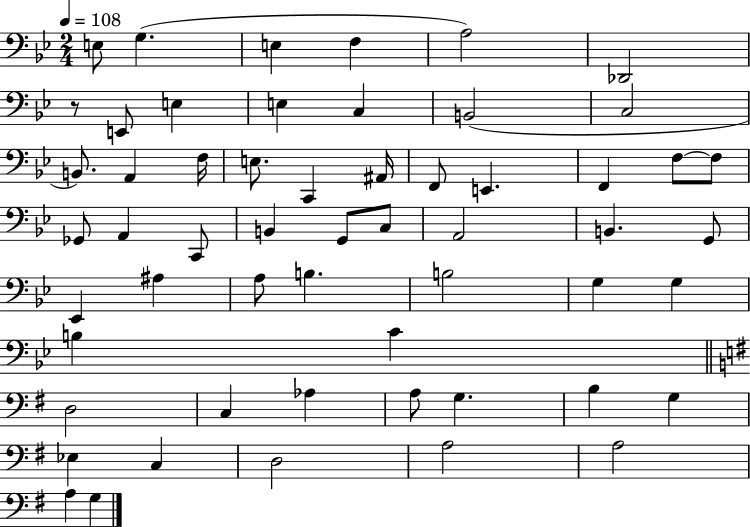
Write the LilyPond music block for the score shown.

{
  \clef bass
  \numericTimeSignature
  \time 2/4
  \key bes \major
  \tempo 4 = 108
  e8 g4.( | e4 f4 | a2) | des,2 | \break r8 e,8 e4 | e4 c4 | b,2( | c2 | \break b,8.) a,4 f16 | e8. c,4 ais,16 | f,8 e,4. | f,4 f8~ f8 | \break ges,8 a,4 c,8 | b,4 g,8 c8 | a,2 | b,4. g,8 | \break ees,4 ais4 | a8 b4. | b2 | g4 g4 | \break b4 c'4 | \bar "||" \break \key e \minor d2 | c4 aes4 | a8 g4. | b4 g4 | \break ees4 c4 | d2 | a2 | a2 | \break a4 g4 | \bar "|."
}